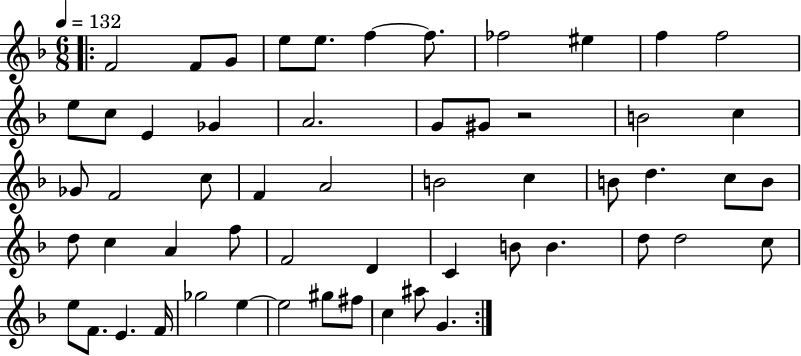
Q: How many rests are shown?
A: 1